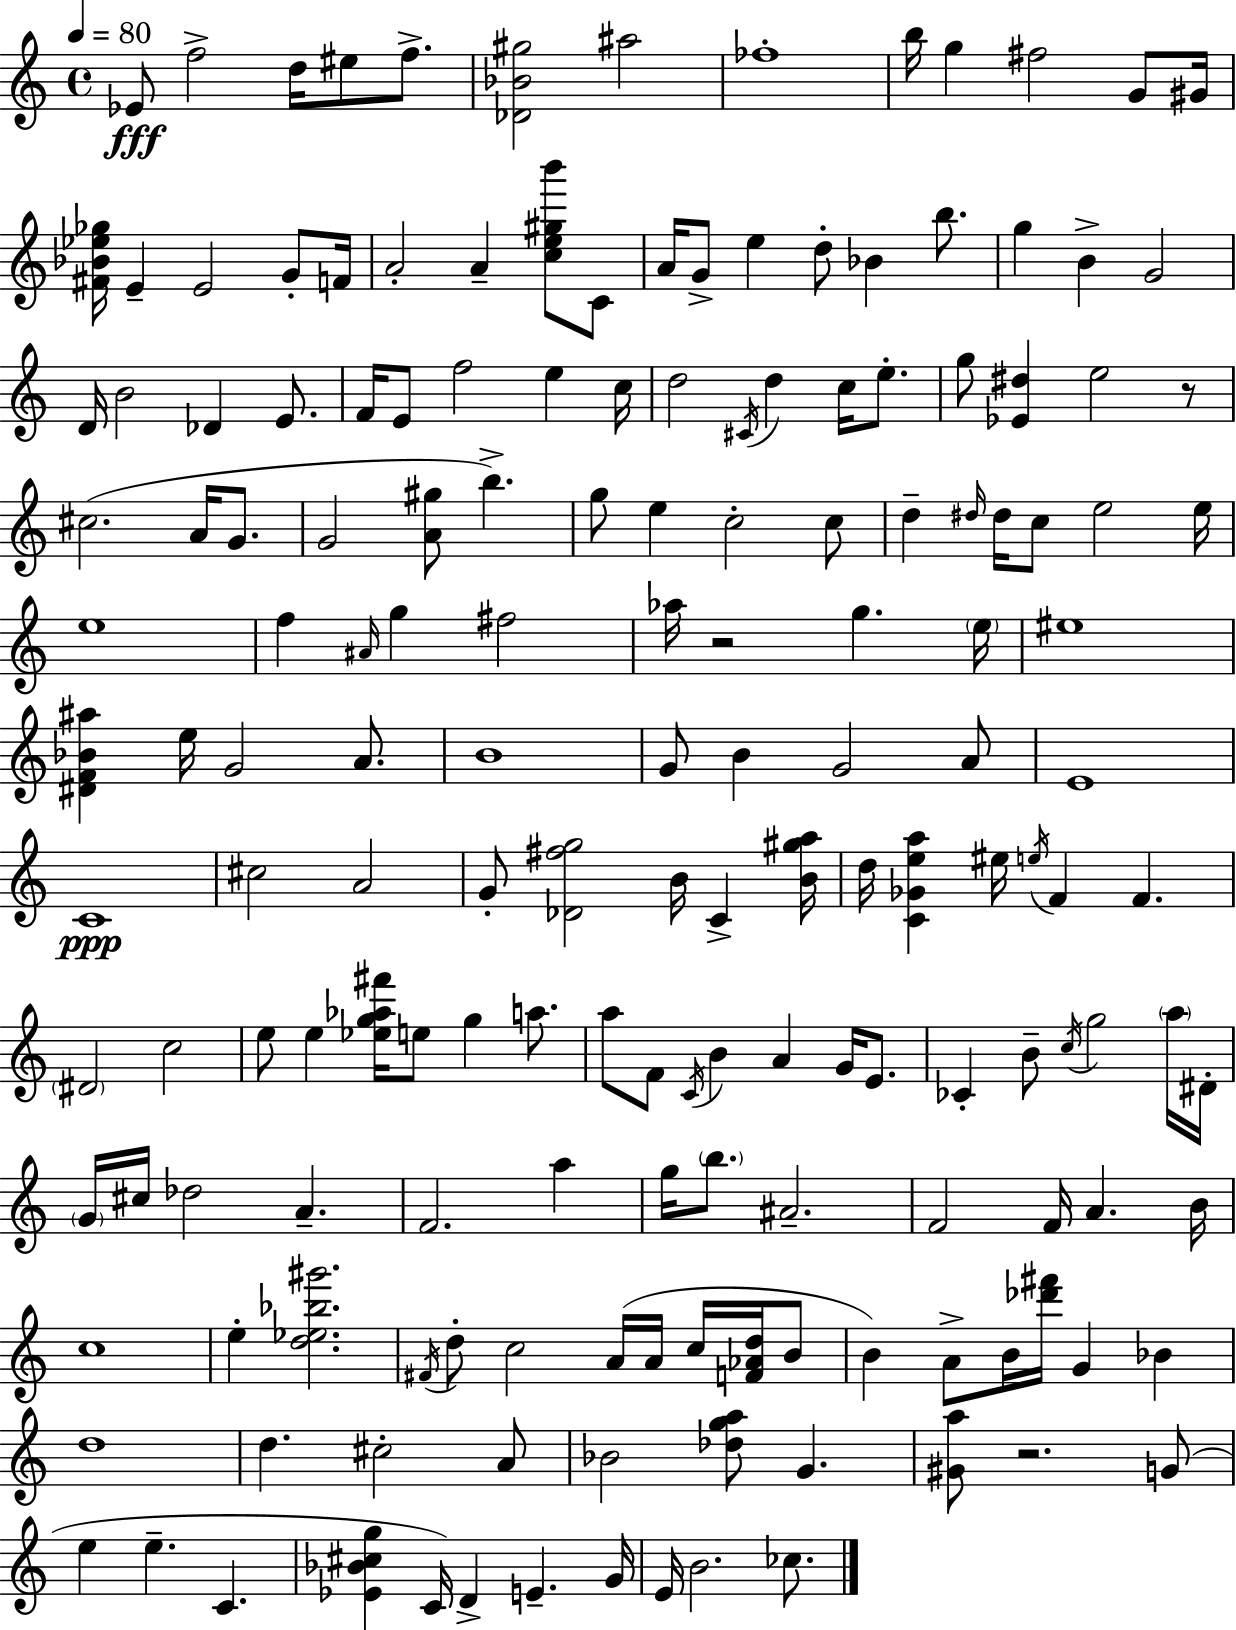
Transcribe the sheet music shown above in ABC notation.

X:1
T:
M:C
L:1/8
Q:1/4=80
K:Am
!fff!_E !accent!f4 d/2 ^e !accent!f3/2 | [_D_B^g]4 ^a4 | ._f8 | b/2 g2 ^f4 G ^G/2 |
[^F_B_e_g]/2 !tenuto!=E2 =E4 .=G =F/2 | .A4 !tenuto!A2 [ce^gb'] C | A/2 !accent!G e2 .d _B2 =b3/2 | g2 !accent!B2 G4 |
D/2 B4 _D2 E3/2 | F/2 E f4 e2 c/2 | d4 {/^C/2} d2 =c/2 .e3/2 | g [_E^d]2 =e4 z |
(^c6 A/2 G3/2 | G4 [A^g] !accent!b3) | g e2 .c4 c | !tenuto!d2 {^d/2} ^d/2 c e4 e/2 |
e8 | f2 {^A/2} g2 ^f4 | _a/2 z4 g3 e/2 | ^e8 |
[^DF_B^a]2 e/2 G4 =A3/2 | B8 | G B2 G4 A | E8 |
!ppp!C8 | ^c4 A4 | .G [_D^fg]4 B/2 !accent!C2 [B^ga]/2 | d/2 [C_Gea]2 ^e/2 {/=e/2} F2 F3 |
^D4 c4 | e e2 [_eg_a^f']/2 =e g2 =a3/2 | a F {/C/2} B2 A2 G/2 E3/2 | ._C2 !tenuto!B {/=c/2} g4 a/2 .^D/2 |
G/2 ^c/2 _d4 !tenuto!A3 | F6 a2 | g/2 b3/2 !tenuto!^A6 | F4 F/2 A3 B/2 |
c8 | .e2 [d_e_b^g']6 | {/^F/2} .d c4 (A/2 A/2 c/2 [=F_Ad]/2 B | B2) !accent!A B/2 [_d'^f']/2 G2 _B2 |
d8 | d3 .^c4 A | _B4 [_dga] G3 | [^Ga] z6 (=G |
e2 !tenuto!e3 C3 | [_E_B^cg]2 =C/2) !accent!D2 !tenuto!=E3 G/2 | E/2 B6 _c3/2 |]